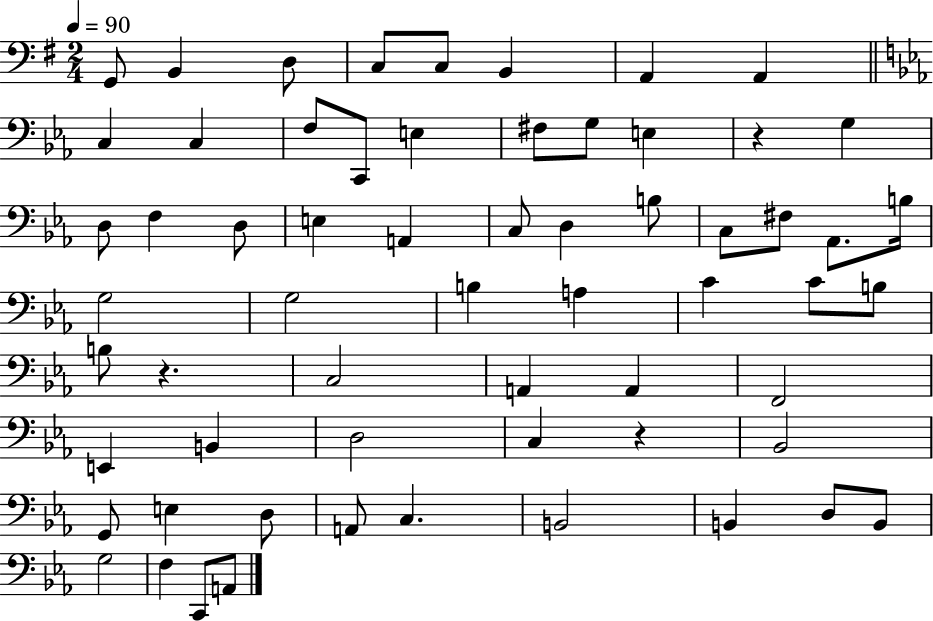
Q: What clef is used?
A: bass